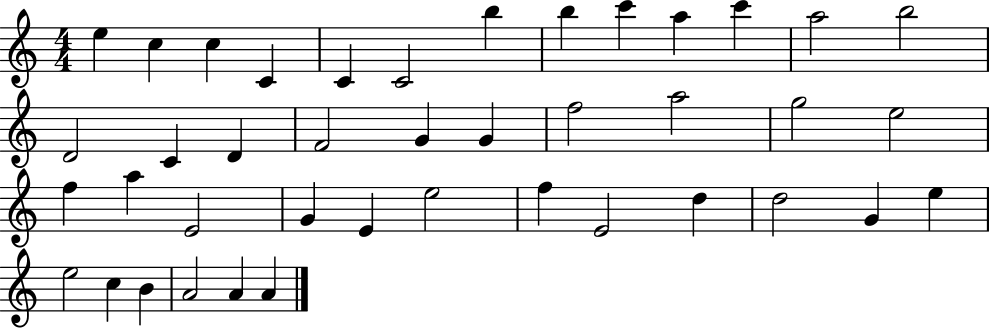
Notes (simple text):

E5/q C5/q C5/q C4/q C4/q C4/h B5/q B5/q C6/q A5/q C6/q A5/h B5/h D4/h C4/q D4/q F4/h G4/q G4/q F5/h A5/h G5/h E5/h F5/q A5/q E4/h G4/q E4/q E5/h F5/q E4/h D5/q D5/h G4/q E5/q E5/h C5/q B4/q A4/h A4/q A4/q